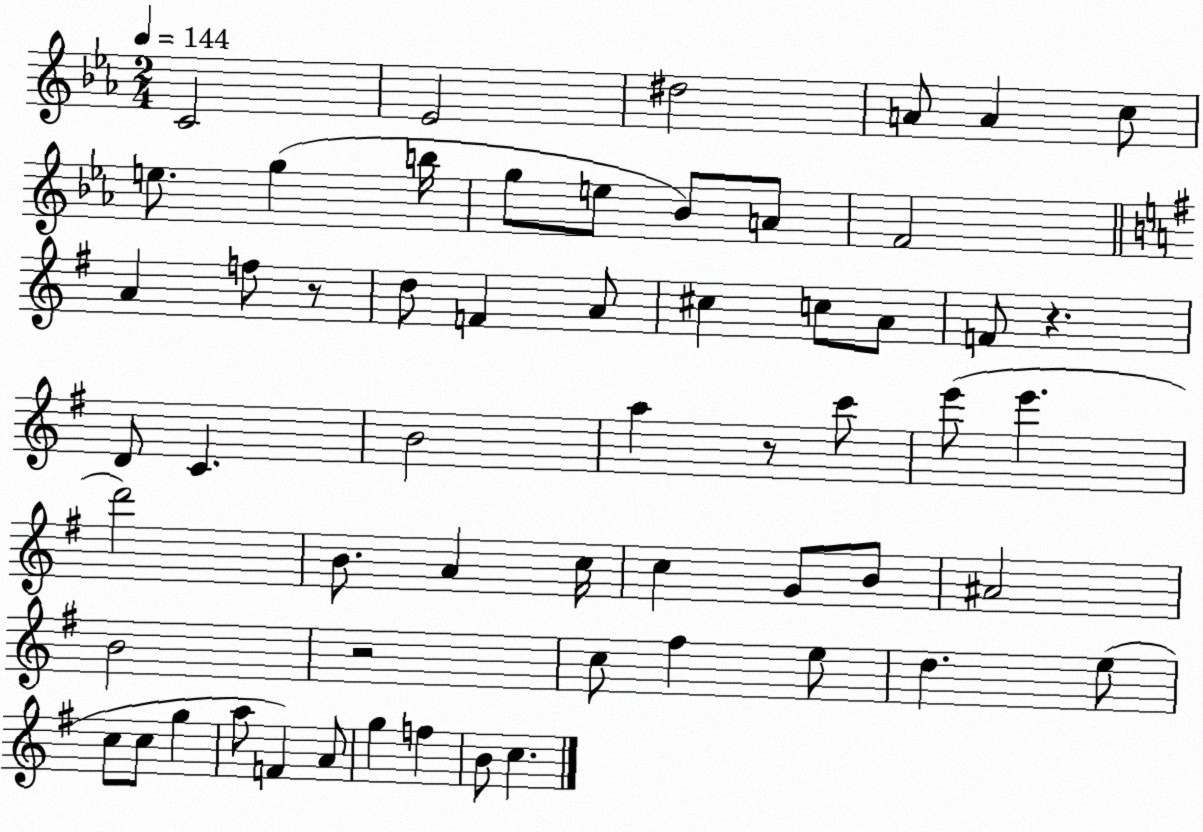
X:1
T:
M:2/4
L:1/8
Q:1/4=144
K:Eb
C4 | E4 | ^d4 | =A =A2 c |
=e3/2 (g2 =b/2 | g =e B) =A | F4 ||
K:Em
A2 =f z | d =F2 A | ^c2 =c A | =F z3 |
D C3 | B4 | a2 z c' | (e' e'3 |
d'4) | B3/2 A2 c/2 | c2 G B | ^A4 |
B4 | z4 | c f2 e | d3 (e |
c c g2 | a =F2) A | g2 =f2 | B c3 |]